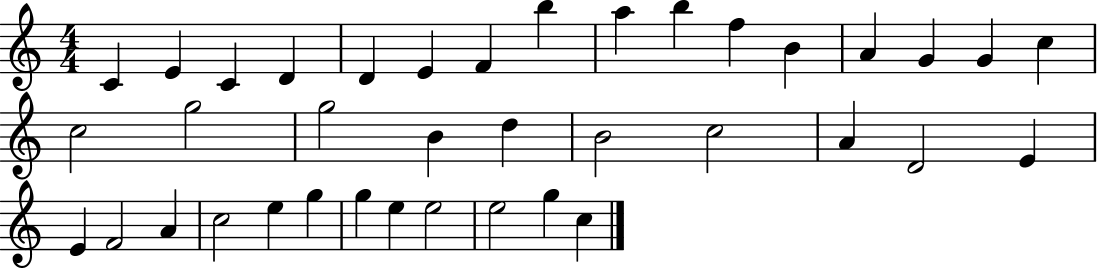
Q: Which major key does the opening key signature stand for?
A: C major